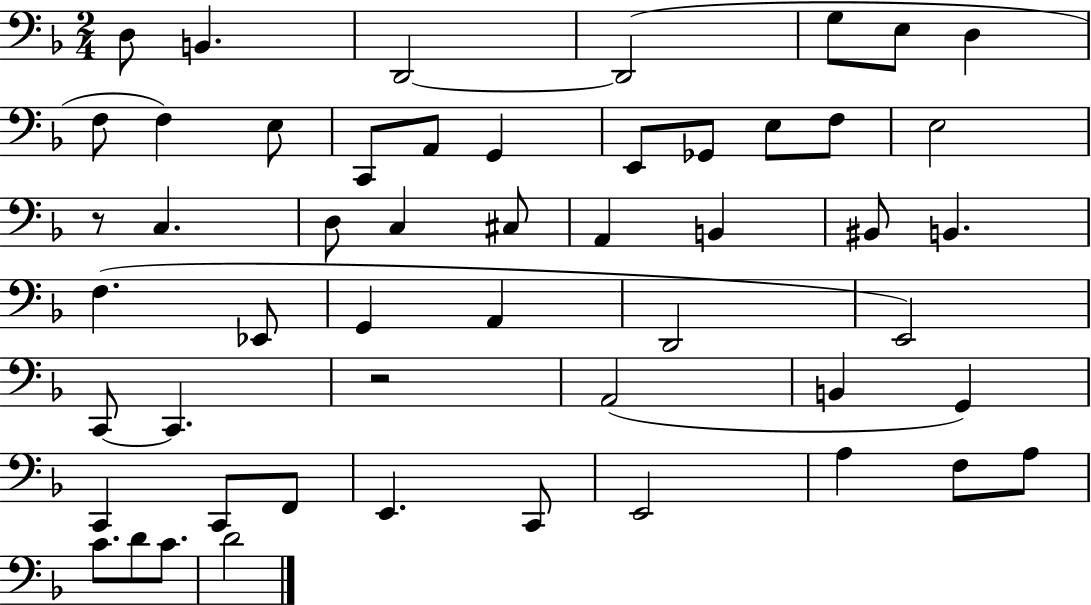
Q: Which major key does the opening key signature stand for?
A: F major